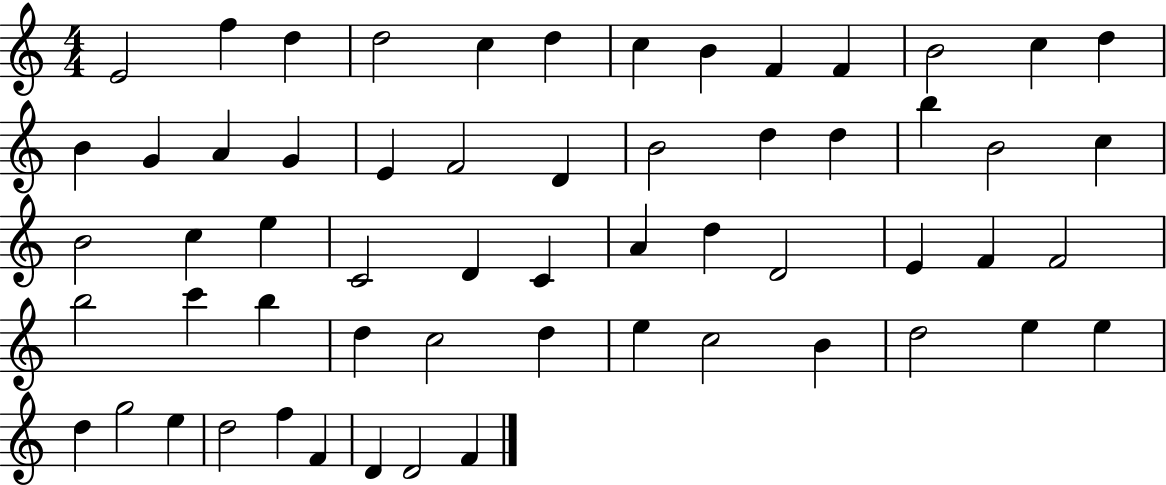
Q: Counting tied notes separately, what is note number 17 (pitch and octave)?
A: G4